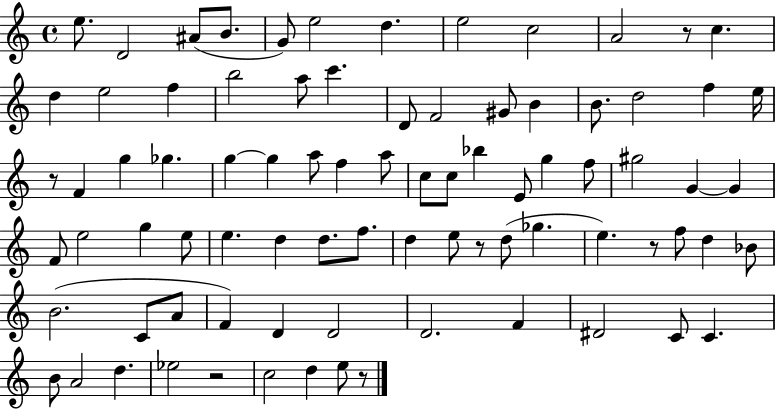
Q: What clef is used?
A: treble